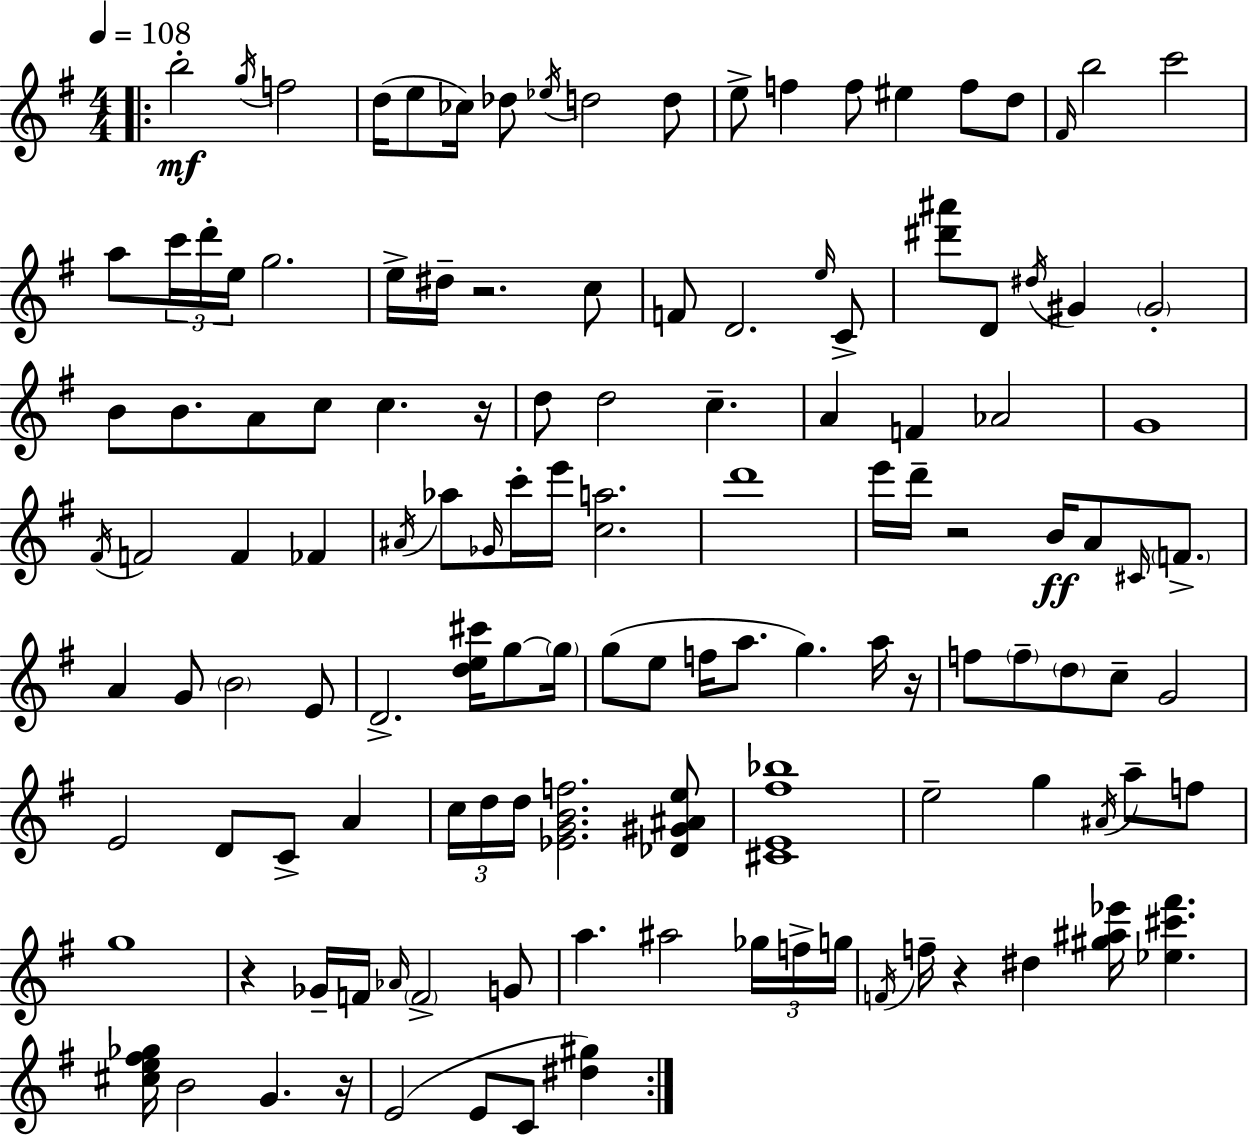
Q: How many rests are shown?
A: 7